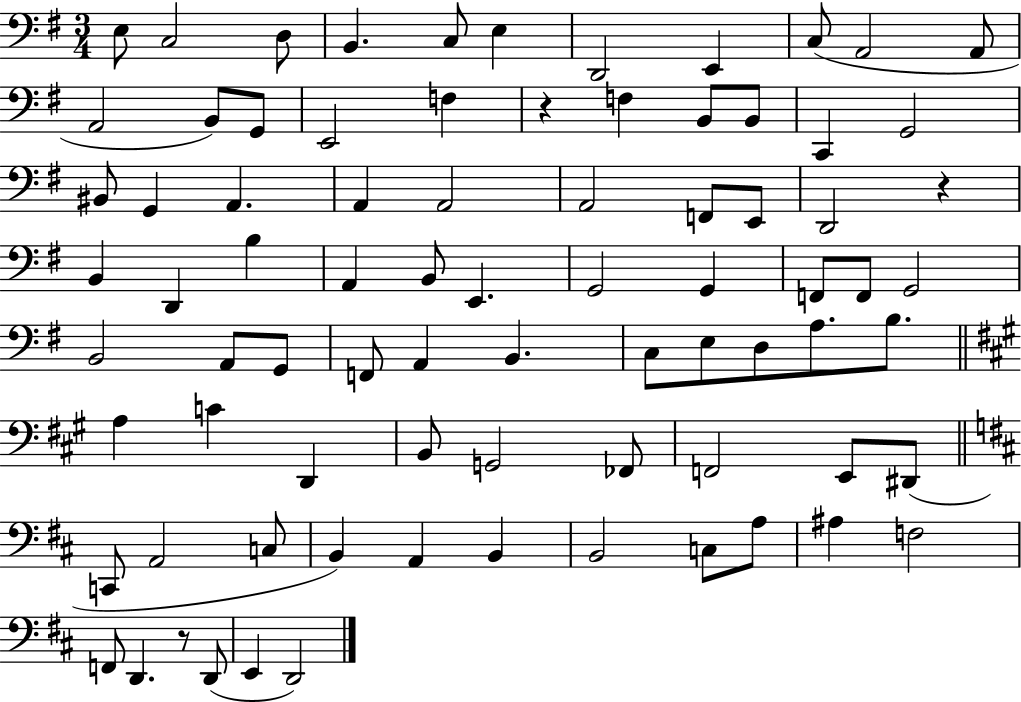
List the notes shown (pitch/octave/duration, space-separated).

E3/e C3/h D3/e B2/q. C3/e E3/q D2/h E2/q C3/e A2/h A2/e A2/h B2/e G2/e E2/h F3/q R/q F3/q B2/e B2/e C2/q G2/h B#2/e G2/q A2/q. A2/q A2/h A2/h F2/e E2/e D2/h R/q B2/q D2/q B3/q A2/q B2/e E2/q. G2/h G2/q F2/e F2/e G2/h B2/h A2/e G2/e F2/e A2/q B2/q. C3/e E3/e D3/e A3/e. B3/e. A3/q C4/q D2/q B2/e G2/h Fb2/e F2/h E2/e D#2/e C2/e A2/h C3/e B2/q A2/q B2/q B2/h C3/e A3/e A#3/q F3/h F2/e D2/q. R/e D2/e E2/q D2/h